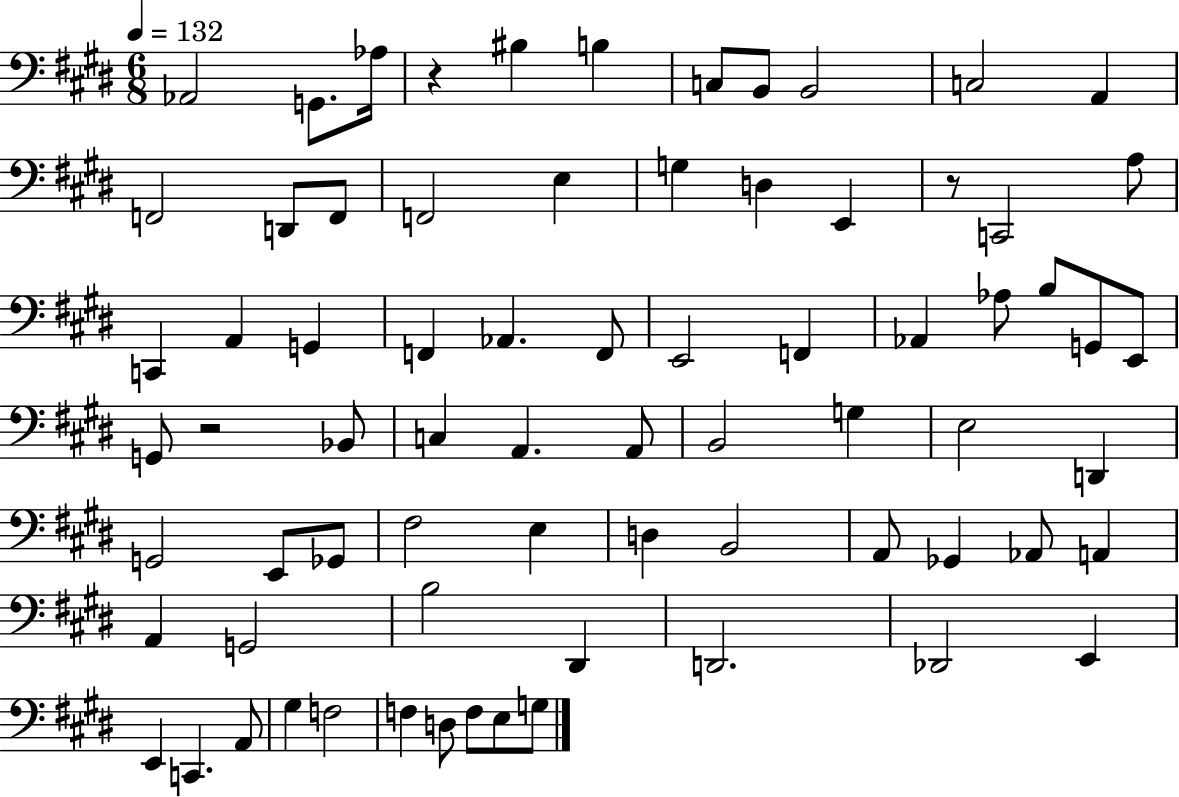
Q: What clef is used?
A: bass